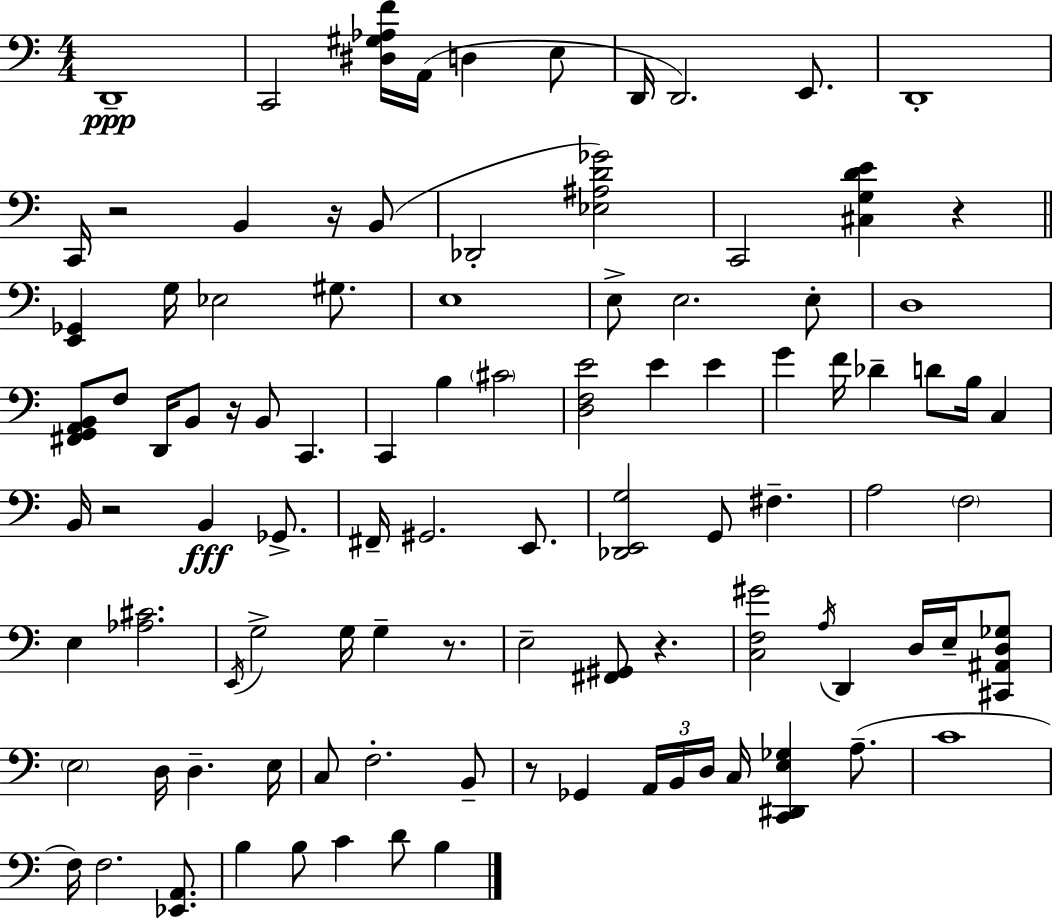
{
  \clef bass
  \numericTimeSignature
  \time 4/4
  \key a \minor
  d,1--\ppp | c,2 <dis gis aes f'>16 a,16( d4 e8 | d,16 d,2.) e,8. | d,1-. | \break c,16 r2 b,4 r16 b,8( | des,2-. <ees ais d' ges'>2) | c,2 <cis g d' e'>4 r4 | \bar "||" \break \key c \major <e, ges,>4 g16 ees2 gis8. | e1 | e8-> e2. e8-. | d1 | \break <fis, g, a, b,>8 f8 d,16 b,8 r16 b,8 c,4. | c,4 b4 \parenthesize cis'2 | <d f e'>2 e'4 e'4 | g'4 f'16 des'4-- d'8 b16 c4 | \break b,16 r2 b,4\fff ges,8.-> | fis,16-- gis,2. e,8. | <des, e, g>2 g,8 fis4.-- | a2 \parenthesize f2 | \break e4 <aes cis'>2. | \acciaccatura { e,16 } g2-> g16 g4-- r8. | e2-- <fis, gis,>8 r4. | <c f gis'>2 \acciaccatura { a16 } d,4 d16 e16-- <cis, ais, d ges>8 | \break \parenthesize e2 d16 d4.-- e16 | c8 f2.-. b,8-- | r8 ges,4 \tuplet 3/2 { a,16 b,16 d16 } c16 <c, dis, e ges>4 a8.--( | c'1 | \break f16) f2. <ees, a,>8. | b4 b8 c'4 d'8 b4 | \bar "|."
}